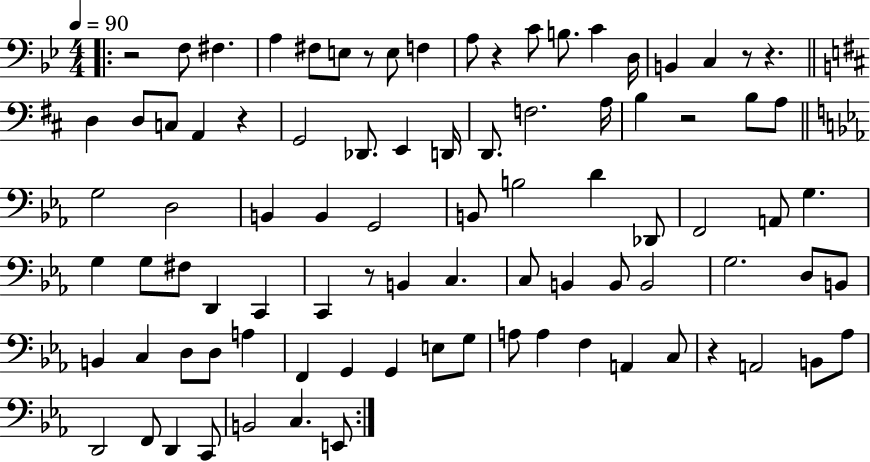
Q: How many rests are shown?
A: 9